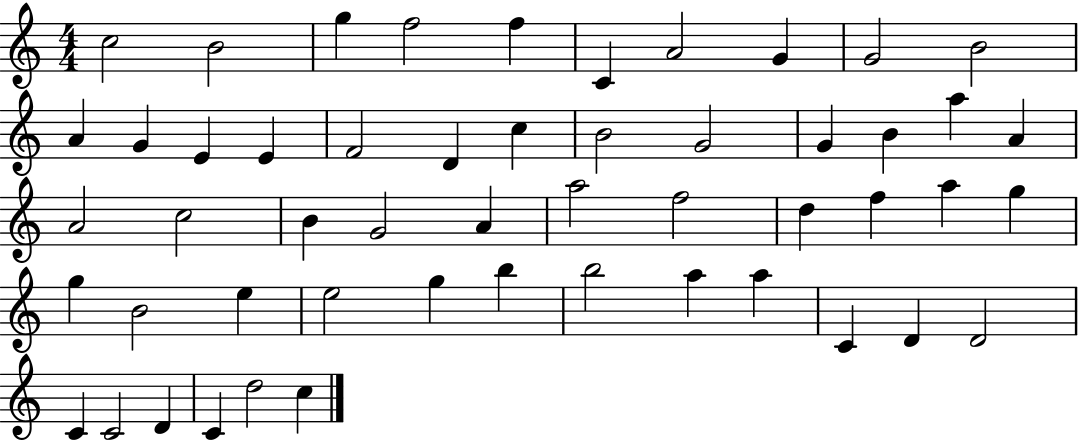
X:1
T:
M:4/4
L:1/8
K:C
c4 B4 | g2 f4 f2 | C2 A4 G2 | G4 B4 |
A2 G2 E2 E2 | F4 D2 c2 | B4 G4 | G2 B2 a2 A2 |
A4 c4 | B2 G4 A2 | a4 f4 | d2 f2 a2 g2 |
g2 B4 e2 | e4 g2 b2 | b4 a2 a2 | C2 D2 D4 |
C2 C4 D2 | C2 d4 c2 |]